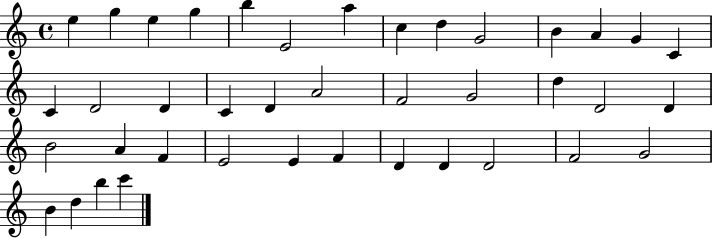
E5/q G5/q E5/q G5/q B5/q E4/h A5/q C5/q D5/q G4/h B4/q A4/q G4/q C4/q C4/q D4/h D4/q C4/q D4/q A4/h F4/h G4/h D5/q D4/h D4/q B4/h A4/q F4/q E4/h E4/q F4/q D4/q D4/q D4/h F4/h G4/h B4/q D5/q B5/q C6/q